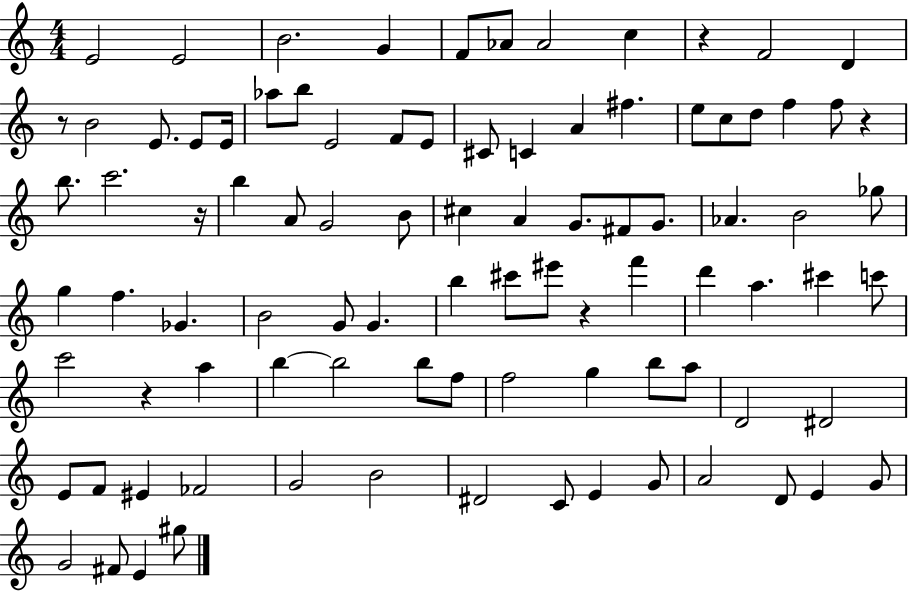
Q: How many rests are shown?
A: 6